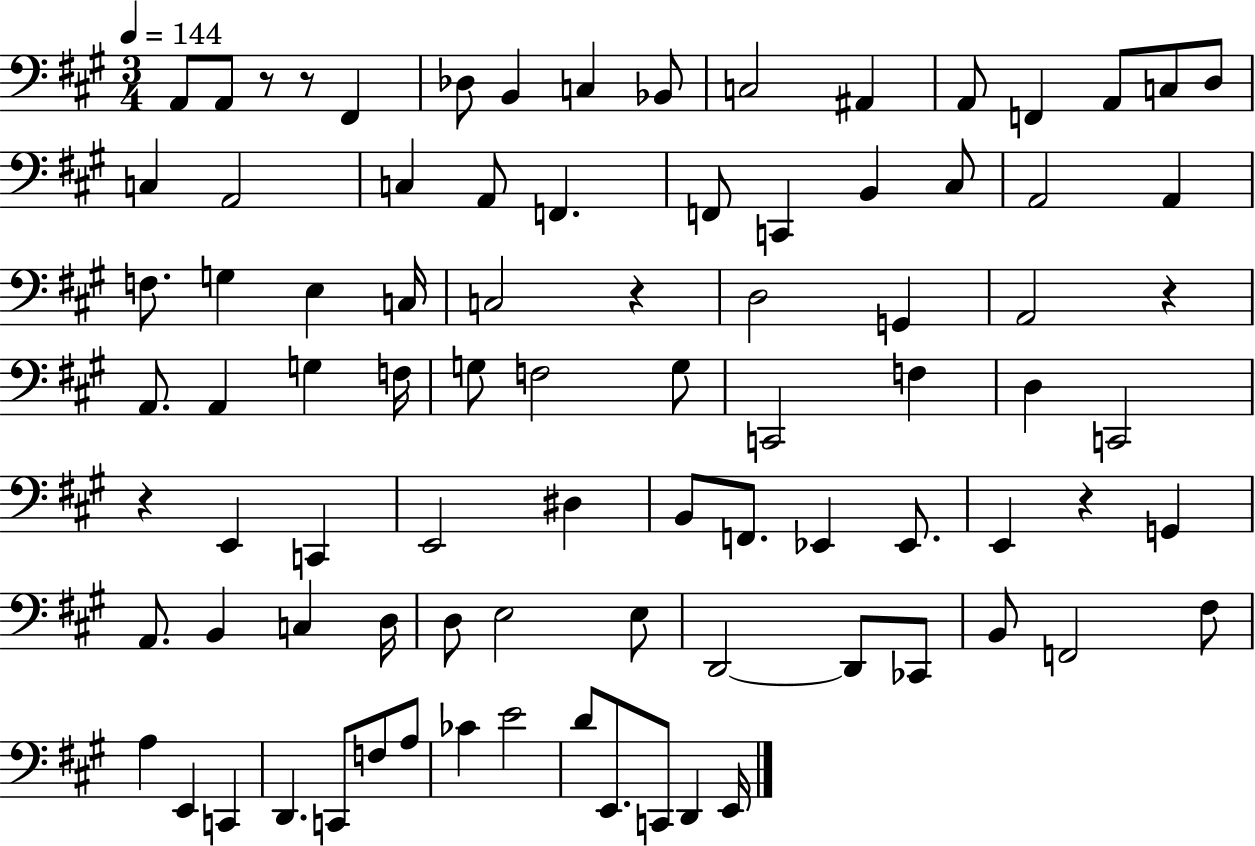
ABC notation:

X:1
T:
M:3/4
L:1/8
Q:1/4=144
K:A clef=bass
A,, A,, z z F,,2 | _D, B,,2 =C,2 _B,, | =C,4 ^A,,2 | A,, =F,,2 A,, =C, D, |
=C,2 A,,4 | =C,2 A,, =F,,3 | =F,, =C,,2 B,,2 ^C, | A,,4 A,,2 |
=F,3/2 =G,2 E,2 =C,/2 | =C,4 z2 | D,4 =G,,2 | A,,4 z2 |
A,,3/2 A,,2 =G,2 =F,/2 | =G, =F,4 =G, | =C,,4 =F,2 | D,2 =C,,4 |
z2 E,,2 =C,,2 | E,,4 ^D,2 | B,, =F,,3/2 _E,,2 _E,,3/2 | E,,2 z2 =G,,2 |
A,,3/2 B,,2 =C,2 D,/2 | D, E,4 E, | D,,4- D,, _C,, | B,, =F,,4 ^F, |
A,2 E,,2 =C,,2 | D,,3 =C,, =F, A, | _C2 E4 | D E,,3/2 =C,, D,,2 E,,/2 |]